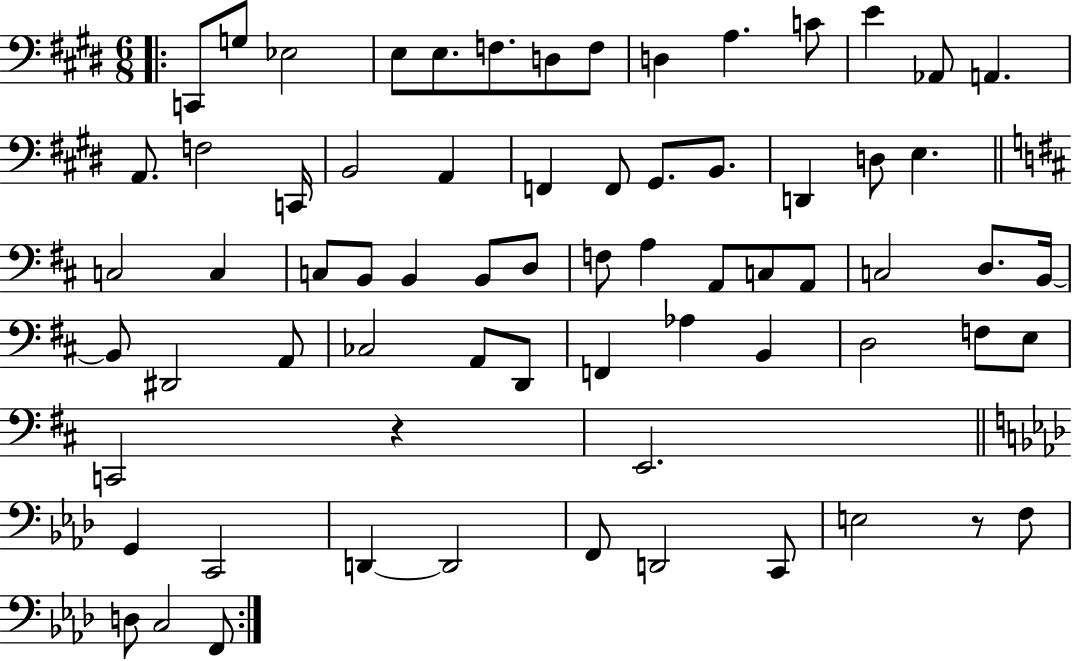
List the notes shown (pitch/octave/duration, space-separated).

C2/e G3/e Eb3/h E3/e E3/e. F3/e. D3/e F3/e D3/q A3/q. C4/e E4/q Ab2/e A2/q. A2/e. F3/h C2/s B2/h A2/q F2/q F2/e G#2/e. B2/e. D2/q D3/e E3/q. C3/h C3/q C3/e B2/e B2/q B2/e D3/e F3/e A3/q A2/e C3/e A2/e C3/h D3/e. B2/s B2/e D#2/h A2/e Cb3/h A2/e D2/e F2/q Ab3/q B2/q D3/h F3/e E3/e C2/h R/q E2/h. G2/q C2/h D2/q D2/h F2/e D2/h C2/e E3/h R/e F3/e D3/e C3/h F2/e